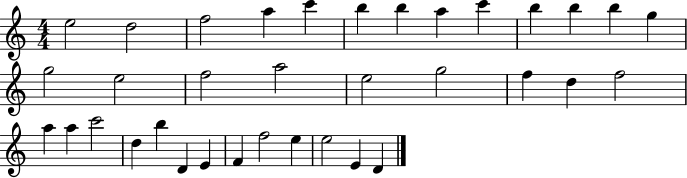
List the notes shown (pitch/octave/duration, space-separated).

E5/h D5/h F5/h A5/q C6/q B5/q B5/q A5/q C6/q B5/q B5/q B5/q G5/q G5/h E5/h F5/h A5/h E5/h G5/h F5/q D5/q F5/h A5/q A5/q C6/h D5/q B5/q D4/q E4/q F4/q F5/h E5/q E5/h E4/q D4/q